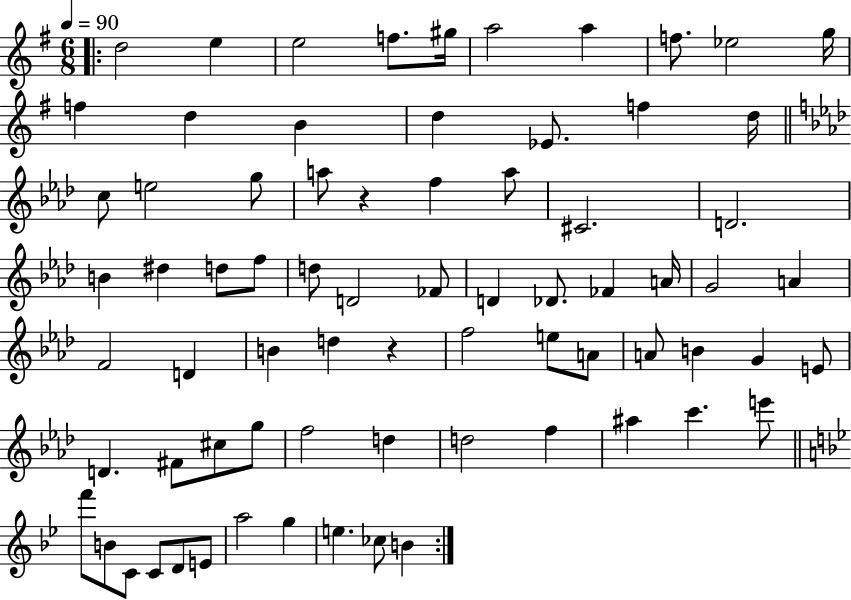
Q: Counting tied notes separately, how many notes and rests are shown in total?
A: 73